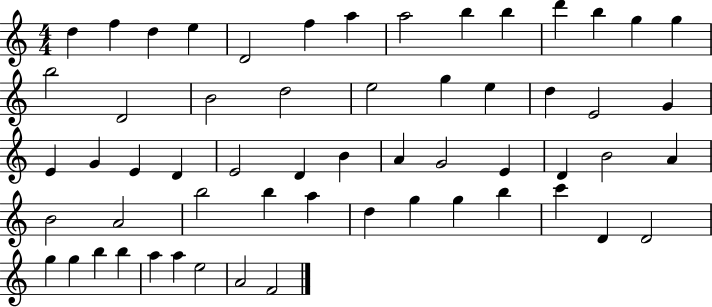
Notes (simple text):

D5/q F5/q D5/q E5/q D4/h F5/q A5/q A5/h B5/q B5/q D6/q B5/q G5/q G5/q B5/h D4/h B4/h D5/h E5/h G5/q E5/q D5/q E4/h G4/q E4/q G4/q E4/q D4/q E4/h D4/q B4/q A4/q G4/h E4/q D4/q B4/h A4/q B4/h A4/h B5/h B5/q A5/q D5/q G5/q G5/q B5/q C6/q D4/q D4/h G5/q G5/q B5/q B5/q A5/q A5/q E5/h A4/h F4/h